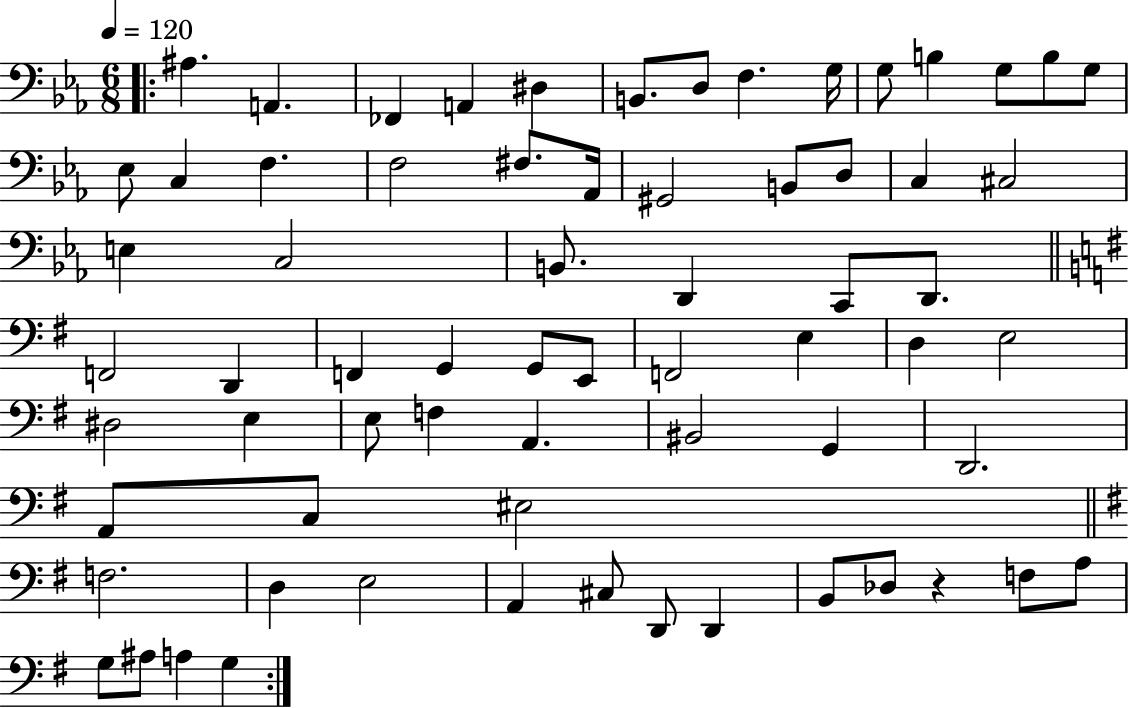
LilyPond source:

{
  \clef bass
  \numericTimeSignature
  \time 6/8
  \key ees \major
  \tempo 4 = 120
  \repeat volta 2 { \bar ".|:" ais4. a,4. | fes,4 a,4 dis4 | b,8. d8 f4. g16 | g8 b4 g8 b8 g8 | \break ees8 c4 f4. | f2 fis8. aes,16 | gis,2 b,8 d8 | c4 cis2 | \break e4 c2 | b,8. d,4 c,8 d,8. | \bar "||" \break \key g \major f,2 d,4 | f,4 g,4 g,8 e,8 | f,2 e4 | d4 e2 | \break dis2 e4 | e8 f4 a,4. | bis,2 g,4 | d,2. | \break a,8 c8 eis2 | \bar "||" \break \key e \minor f2. | d4 e2 | a,4 cis8 d,8 d,4 | b,8 des8 r4 f8 a8 | \break g8 ais8 a4 g4 | }
}